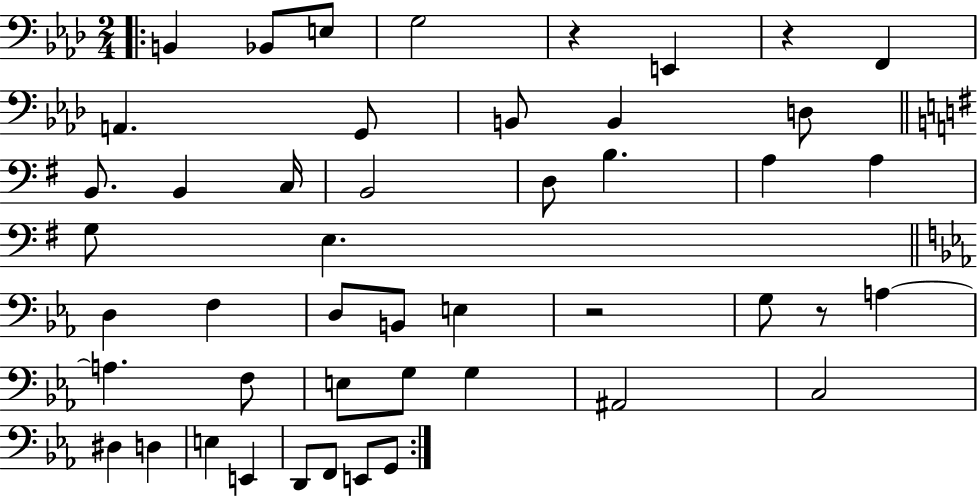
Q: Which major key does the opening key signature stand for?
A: Ab major